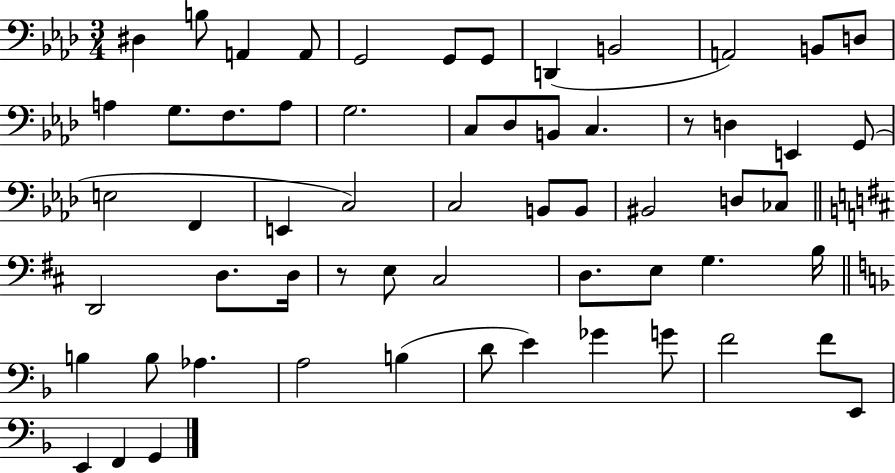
{
  \clef bass
  \numericTimeSignature
  \time 3/4
  \key aes \major
  dis4 b8 a,4 a,8 | g,2 g,8 g,8 | d,4( b,2 | a,2) b,8 d8 | \break a4 g8. f8. a8 | g2. | c8 des8 b,8 c4. | r8 d4 e,4 g,8( | \break e2 f,4 | e,4 c2) | c2 b,8 b,8 | bis,2 d8 ces8 | \break \bar "||" \break \key b \minor d,2 d8. d16 | r8 e8 cis2 | d8. e8 g4. b16 | \bar "||" \break \key d \minor b4 b8 aes4. | a2 b4( | d'8 e'4) ges'4 g'8 | f'2 f'8 e,8 | \break e,4 f,4 g,4 | \bar "|."
}